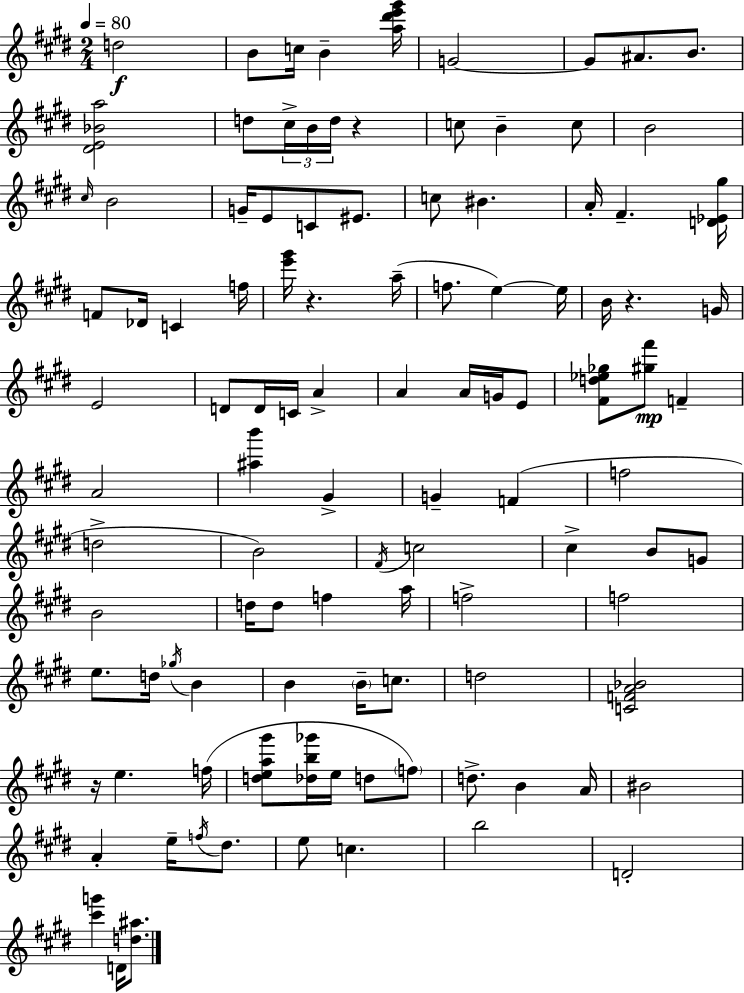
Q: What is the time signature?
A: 2/4